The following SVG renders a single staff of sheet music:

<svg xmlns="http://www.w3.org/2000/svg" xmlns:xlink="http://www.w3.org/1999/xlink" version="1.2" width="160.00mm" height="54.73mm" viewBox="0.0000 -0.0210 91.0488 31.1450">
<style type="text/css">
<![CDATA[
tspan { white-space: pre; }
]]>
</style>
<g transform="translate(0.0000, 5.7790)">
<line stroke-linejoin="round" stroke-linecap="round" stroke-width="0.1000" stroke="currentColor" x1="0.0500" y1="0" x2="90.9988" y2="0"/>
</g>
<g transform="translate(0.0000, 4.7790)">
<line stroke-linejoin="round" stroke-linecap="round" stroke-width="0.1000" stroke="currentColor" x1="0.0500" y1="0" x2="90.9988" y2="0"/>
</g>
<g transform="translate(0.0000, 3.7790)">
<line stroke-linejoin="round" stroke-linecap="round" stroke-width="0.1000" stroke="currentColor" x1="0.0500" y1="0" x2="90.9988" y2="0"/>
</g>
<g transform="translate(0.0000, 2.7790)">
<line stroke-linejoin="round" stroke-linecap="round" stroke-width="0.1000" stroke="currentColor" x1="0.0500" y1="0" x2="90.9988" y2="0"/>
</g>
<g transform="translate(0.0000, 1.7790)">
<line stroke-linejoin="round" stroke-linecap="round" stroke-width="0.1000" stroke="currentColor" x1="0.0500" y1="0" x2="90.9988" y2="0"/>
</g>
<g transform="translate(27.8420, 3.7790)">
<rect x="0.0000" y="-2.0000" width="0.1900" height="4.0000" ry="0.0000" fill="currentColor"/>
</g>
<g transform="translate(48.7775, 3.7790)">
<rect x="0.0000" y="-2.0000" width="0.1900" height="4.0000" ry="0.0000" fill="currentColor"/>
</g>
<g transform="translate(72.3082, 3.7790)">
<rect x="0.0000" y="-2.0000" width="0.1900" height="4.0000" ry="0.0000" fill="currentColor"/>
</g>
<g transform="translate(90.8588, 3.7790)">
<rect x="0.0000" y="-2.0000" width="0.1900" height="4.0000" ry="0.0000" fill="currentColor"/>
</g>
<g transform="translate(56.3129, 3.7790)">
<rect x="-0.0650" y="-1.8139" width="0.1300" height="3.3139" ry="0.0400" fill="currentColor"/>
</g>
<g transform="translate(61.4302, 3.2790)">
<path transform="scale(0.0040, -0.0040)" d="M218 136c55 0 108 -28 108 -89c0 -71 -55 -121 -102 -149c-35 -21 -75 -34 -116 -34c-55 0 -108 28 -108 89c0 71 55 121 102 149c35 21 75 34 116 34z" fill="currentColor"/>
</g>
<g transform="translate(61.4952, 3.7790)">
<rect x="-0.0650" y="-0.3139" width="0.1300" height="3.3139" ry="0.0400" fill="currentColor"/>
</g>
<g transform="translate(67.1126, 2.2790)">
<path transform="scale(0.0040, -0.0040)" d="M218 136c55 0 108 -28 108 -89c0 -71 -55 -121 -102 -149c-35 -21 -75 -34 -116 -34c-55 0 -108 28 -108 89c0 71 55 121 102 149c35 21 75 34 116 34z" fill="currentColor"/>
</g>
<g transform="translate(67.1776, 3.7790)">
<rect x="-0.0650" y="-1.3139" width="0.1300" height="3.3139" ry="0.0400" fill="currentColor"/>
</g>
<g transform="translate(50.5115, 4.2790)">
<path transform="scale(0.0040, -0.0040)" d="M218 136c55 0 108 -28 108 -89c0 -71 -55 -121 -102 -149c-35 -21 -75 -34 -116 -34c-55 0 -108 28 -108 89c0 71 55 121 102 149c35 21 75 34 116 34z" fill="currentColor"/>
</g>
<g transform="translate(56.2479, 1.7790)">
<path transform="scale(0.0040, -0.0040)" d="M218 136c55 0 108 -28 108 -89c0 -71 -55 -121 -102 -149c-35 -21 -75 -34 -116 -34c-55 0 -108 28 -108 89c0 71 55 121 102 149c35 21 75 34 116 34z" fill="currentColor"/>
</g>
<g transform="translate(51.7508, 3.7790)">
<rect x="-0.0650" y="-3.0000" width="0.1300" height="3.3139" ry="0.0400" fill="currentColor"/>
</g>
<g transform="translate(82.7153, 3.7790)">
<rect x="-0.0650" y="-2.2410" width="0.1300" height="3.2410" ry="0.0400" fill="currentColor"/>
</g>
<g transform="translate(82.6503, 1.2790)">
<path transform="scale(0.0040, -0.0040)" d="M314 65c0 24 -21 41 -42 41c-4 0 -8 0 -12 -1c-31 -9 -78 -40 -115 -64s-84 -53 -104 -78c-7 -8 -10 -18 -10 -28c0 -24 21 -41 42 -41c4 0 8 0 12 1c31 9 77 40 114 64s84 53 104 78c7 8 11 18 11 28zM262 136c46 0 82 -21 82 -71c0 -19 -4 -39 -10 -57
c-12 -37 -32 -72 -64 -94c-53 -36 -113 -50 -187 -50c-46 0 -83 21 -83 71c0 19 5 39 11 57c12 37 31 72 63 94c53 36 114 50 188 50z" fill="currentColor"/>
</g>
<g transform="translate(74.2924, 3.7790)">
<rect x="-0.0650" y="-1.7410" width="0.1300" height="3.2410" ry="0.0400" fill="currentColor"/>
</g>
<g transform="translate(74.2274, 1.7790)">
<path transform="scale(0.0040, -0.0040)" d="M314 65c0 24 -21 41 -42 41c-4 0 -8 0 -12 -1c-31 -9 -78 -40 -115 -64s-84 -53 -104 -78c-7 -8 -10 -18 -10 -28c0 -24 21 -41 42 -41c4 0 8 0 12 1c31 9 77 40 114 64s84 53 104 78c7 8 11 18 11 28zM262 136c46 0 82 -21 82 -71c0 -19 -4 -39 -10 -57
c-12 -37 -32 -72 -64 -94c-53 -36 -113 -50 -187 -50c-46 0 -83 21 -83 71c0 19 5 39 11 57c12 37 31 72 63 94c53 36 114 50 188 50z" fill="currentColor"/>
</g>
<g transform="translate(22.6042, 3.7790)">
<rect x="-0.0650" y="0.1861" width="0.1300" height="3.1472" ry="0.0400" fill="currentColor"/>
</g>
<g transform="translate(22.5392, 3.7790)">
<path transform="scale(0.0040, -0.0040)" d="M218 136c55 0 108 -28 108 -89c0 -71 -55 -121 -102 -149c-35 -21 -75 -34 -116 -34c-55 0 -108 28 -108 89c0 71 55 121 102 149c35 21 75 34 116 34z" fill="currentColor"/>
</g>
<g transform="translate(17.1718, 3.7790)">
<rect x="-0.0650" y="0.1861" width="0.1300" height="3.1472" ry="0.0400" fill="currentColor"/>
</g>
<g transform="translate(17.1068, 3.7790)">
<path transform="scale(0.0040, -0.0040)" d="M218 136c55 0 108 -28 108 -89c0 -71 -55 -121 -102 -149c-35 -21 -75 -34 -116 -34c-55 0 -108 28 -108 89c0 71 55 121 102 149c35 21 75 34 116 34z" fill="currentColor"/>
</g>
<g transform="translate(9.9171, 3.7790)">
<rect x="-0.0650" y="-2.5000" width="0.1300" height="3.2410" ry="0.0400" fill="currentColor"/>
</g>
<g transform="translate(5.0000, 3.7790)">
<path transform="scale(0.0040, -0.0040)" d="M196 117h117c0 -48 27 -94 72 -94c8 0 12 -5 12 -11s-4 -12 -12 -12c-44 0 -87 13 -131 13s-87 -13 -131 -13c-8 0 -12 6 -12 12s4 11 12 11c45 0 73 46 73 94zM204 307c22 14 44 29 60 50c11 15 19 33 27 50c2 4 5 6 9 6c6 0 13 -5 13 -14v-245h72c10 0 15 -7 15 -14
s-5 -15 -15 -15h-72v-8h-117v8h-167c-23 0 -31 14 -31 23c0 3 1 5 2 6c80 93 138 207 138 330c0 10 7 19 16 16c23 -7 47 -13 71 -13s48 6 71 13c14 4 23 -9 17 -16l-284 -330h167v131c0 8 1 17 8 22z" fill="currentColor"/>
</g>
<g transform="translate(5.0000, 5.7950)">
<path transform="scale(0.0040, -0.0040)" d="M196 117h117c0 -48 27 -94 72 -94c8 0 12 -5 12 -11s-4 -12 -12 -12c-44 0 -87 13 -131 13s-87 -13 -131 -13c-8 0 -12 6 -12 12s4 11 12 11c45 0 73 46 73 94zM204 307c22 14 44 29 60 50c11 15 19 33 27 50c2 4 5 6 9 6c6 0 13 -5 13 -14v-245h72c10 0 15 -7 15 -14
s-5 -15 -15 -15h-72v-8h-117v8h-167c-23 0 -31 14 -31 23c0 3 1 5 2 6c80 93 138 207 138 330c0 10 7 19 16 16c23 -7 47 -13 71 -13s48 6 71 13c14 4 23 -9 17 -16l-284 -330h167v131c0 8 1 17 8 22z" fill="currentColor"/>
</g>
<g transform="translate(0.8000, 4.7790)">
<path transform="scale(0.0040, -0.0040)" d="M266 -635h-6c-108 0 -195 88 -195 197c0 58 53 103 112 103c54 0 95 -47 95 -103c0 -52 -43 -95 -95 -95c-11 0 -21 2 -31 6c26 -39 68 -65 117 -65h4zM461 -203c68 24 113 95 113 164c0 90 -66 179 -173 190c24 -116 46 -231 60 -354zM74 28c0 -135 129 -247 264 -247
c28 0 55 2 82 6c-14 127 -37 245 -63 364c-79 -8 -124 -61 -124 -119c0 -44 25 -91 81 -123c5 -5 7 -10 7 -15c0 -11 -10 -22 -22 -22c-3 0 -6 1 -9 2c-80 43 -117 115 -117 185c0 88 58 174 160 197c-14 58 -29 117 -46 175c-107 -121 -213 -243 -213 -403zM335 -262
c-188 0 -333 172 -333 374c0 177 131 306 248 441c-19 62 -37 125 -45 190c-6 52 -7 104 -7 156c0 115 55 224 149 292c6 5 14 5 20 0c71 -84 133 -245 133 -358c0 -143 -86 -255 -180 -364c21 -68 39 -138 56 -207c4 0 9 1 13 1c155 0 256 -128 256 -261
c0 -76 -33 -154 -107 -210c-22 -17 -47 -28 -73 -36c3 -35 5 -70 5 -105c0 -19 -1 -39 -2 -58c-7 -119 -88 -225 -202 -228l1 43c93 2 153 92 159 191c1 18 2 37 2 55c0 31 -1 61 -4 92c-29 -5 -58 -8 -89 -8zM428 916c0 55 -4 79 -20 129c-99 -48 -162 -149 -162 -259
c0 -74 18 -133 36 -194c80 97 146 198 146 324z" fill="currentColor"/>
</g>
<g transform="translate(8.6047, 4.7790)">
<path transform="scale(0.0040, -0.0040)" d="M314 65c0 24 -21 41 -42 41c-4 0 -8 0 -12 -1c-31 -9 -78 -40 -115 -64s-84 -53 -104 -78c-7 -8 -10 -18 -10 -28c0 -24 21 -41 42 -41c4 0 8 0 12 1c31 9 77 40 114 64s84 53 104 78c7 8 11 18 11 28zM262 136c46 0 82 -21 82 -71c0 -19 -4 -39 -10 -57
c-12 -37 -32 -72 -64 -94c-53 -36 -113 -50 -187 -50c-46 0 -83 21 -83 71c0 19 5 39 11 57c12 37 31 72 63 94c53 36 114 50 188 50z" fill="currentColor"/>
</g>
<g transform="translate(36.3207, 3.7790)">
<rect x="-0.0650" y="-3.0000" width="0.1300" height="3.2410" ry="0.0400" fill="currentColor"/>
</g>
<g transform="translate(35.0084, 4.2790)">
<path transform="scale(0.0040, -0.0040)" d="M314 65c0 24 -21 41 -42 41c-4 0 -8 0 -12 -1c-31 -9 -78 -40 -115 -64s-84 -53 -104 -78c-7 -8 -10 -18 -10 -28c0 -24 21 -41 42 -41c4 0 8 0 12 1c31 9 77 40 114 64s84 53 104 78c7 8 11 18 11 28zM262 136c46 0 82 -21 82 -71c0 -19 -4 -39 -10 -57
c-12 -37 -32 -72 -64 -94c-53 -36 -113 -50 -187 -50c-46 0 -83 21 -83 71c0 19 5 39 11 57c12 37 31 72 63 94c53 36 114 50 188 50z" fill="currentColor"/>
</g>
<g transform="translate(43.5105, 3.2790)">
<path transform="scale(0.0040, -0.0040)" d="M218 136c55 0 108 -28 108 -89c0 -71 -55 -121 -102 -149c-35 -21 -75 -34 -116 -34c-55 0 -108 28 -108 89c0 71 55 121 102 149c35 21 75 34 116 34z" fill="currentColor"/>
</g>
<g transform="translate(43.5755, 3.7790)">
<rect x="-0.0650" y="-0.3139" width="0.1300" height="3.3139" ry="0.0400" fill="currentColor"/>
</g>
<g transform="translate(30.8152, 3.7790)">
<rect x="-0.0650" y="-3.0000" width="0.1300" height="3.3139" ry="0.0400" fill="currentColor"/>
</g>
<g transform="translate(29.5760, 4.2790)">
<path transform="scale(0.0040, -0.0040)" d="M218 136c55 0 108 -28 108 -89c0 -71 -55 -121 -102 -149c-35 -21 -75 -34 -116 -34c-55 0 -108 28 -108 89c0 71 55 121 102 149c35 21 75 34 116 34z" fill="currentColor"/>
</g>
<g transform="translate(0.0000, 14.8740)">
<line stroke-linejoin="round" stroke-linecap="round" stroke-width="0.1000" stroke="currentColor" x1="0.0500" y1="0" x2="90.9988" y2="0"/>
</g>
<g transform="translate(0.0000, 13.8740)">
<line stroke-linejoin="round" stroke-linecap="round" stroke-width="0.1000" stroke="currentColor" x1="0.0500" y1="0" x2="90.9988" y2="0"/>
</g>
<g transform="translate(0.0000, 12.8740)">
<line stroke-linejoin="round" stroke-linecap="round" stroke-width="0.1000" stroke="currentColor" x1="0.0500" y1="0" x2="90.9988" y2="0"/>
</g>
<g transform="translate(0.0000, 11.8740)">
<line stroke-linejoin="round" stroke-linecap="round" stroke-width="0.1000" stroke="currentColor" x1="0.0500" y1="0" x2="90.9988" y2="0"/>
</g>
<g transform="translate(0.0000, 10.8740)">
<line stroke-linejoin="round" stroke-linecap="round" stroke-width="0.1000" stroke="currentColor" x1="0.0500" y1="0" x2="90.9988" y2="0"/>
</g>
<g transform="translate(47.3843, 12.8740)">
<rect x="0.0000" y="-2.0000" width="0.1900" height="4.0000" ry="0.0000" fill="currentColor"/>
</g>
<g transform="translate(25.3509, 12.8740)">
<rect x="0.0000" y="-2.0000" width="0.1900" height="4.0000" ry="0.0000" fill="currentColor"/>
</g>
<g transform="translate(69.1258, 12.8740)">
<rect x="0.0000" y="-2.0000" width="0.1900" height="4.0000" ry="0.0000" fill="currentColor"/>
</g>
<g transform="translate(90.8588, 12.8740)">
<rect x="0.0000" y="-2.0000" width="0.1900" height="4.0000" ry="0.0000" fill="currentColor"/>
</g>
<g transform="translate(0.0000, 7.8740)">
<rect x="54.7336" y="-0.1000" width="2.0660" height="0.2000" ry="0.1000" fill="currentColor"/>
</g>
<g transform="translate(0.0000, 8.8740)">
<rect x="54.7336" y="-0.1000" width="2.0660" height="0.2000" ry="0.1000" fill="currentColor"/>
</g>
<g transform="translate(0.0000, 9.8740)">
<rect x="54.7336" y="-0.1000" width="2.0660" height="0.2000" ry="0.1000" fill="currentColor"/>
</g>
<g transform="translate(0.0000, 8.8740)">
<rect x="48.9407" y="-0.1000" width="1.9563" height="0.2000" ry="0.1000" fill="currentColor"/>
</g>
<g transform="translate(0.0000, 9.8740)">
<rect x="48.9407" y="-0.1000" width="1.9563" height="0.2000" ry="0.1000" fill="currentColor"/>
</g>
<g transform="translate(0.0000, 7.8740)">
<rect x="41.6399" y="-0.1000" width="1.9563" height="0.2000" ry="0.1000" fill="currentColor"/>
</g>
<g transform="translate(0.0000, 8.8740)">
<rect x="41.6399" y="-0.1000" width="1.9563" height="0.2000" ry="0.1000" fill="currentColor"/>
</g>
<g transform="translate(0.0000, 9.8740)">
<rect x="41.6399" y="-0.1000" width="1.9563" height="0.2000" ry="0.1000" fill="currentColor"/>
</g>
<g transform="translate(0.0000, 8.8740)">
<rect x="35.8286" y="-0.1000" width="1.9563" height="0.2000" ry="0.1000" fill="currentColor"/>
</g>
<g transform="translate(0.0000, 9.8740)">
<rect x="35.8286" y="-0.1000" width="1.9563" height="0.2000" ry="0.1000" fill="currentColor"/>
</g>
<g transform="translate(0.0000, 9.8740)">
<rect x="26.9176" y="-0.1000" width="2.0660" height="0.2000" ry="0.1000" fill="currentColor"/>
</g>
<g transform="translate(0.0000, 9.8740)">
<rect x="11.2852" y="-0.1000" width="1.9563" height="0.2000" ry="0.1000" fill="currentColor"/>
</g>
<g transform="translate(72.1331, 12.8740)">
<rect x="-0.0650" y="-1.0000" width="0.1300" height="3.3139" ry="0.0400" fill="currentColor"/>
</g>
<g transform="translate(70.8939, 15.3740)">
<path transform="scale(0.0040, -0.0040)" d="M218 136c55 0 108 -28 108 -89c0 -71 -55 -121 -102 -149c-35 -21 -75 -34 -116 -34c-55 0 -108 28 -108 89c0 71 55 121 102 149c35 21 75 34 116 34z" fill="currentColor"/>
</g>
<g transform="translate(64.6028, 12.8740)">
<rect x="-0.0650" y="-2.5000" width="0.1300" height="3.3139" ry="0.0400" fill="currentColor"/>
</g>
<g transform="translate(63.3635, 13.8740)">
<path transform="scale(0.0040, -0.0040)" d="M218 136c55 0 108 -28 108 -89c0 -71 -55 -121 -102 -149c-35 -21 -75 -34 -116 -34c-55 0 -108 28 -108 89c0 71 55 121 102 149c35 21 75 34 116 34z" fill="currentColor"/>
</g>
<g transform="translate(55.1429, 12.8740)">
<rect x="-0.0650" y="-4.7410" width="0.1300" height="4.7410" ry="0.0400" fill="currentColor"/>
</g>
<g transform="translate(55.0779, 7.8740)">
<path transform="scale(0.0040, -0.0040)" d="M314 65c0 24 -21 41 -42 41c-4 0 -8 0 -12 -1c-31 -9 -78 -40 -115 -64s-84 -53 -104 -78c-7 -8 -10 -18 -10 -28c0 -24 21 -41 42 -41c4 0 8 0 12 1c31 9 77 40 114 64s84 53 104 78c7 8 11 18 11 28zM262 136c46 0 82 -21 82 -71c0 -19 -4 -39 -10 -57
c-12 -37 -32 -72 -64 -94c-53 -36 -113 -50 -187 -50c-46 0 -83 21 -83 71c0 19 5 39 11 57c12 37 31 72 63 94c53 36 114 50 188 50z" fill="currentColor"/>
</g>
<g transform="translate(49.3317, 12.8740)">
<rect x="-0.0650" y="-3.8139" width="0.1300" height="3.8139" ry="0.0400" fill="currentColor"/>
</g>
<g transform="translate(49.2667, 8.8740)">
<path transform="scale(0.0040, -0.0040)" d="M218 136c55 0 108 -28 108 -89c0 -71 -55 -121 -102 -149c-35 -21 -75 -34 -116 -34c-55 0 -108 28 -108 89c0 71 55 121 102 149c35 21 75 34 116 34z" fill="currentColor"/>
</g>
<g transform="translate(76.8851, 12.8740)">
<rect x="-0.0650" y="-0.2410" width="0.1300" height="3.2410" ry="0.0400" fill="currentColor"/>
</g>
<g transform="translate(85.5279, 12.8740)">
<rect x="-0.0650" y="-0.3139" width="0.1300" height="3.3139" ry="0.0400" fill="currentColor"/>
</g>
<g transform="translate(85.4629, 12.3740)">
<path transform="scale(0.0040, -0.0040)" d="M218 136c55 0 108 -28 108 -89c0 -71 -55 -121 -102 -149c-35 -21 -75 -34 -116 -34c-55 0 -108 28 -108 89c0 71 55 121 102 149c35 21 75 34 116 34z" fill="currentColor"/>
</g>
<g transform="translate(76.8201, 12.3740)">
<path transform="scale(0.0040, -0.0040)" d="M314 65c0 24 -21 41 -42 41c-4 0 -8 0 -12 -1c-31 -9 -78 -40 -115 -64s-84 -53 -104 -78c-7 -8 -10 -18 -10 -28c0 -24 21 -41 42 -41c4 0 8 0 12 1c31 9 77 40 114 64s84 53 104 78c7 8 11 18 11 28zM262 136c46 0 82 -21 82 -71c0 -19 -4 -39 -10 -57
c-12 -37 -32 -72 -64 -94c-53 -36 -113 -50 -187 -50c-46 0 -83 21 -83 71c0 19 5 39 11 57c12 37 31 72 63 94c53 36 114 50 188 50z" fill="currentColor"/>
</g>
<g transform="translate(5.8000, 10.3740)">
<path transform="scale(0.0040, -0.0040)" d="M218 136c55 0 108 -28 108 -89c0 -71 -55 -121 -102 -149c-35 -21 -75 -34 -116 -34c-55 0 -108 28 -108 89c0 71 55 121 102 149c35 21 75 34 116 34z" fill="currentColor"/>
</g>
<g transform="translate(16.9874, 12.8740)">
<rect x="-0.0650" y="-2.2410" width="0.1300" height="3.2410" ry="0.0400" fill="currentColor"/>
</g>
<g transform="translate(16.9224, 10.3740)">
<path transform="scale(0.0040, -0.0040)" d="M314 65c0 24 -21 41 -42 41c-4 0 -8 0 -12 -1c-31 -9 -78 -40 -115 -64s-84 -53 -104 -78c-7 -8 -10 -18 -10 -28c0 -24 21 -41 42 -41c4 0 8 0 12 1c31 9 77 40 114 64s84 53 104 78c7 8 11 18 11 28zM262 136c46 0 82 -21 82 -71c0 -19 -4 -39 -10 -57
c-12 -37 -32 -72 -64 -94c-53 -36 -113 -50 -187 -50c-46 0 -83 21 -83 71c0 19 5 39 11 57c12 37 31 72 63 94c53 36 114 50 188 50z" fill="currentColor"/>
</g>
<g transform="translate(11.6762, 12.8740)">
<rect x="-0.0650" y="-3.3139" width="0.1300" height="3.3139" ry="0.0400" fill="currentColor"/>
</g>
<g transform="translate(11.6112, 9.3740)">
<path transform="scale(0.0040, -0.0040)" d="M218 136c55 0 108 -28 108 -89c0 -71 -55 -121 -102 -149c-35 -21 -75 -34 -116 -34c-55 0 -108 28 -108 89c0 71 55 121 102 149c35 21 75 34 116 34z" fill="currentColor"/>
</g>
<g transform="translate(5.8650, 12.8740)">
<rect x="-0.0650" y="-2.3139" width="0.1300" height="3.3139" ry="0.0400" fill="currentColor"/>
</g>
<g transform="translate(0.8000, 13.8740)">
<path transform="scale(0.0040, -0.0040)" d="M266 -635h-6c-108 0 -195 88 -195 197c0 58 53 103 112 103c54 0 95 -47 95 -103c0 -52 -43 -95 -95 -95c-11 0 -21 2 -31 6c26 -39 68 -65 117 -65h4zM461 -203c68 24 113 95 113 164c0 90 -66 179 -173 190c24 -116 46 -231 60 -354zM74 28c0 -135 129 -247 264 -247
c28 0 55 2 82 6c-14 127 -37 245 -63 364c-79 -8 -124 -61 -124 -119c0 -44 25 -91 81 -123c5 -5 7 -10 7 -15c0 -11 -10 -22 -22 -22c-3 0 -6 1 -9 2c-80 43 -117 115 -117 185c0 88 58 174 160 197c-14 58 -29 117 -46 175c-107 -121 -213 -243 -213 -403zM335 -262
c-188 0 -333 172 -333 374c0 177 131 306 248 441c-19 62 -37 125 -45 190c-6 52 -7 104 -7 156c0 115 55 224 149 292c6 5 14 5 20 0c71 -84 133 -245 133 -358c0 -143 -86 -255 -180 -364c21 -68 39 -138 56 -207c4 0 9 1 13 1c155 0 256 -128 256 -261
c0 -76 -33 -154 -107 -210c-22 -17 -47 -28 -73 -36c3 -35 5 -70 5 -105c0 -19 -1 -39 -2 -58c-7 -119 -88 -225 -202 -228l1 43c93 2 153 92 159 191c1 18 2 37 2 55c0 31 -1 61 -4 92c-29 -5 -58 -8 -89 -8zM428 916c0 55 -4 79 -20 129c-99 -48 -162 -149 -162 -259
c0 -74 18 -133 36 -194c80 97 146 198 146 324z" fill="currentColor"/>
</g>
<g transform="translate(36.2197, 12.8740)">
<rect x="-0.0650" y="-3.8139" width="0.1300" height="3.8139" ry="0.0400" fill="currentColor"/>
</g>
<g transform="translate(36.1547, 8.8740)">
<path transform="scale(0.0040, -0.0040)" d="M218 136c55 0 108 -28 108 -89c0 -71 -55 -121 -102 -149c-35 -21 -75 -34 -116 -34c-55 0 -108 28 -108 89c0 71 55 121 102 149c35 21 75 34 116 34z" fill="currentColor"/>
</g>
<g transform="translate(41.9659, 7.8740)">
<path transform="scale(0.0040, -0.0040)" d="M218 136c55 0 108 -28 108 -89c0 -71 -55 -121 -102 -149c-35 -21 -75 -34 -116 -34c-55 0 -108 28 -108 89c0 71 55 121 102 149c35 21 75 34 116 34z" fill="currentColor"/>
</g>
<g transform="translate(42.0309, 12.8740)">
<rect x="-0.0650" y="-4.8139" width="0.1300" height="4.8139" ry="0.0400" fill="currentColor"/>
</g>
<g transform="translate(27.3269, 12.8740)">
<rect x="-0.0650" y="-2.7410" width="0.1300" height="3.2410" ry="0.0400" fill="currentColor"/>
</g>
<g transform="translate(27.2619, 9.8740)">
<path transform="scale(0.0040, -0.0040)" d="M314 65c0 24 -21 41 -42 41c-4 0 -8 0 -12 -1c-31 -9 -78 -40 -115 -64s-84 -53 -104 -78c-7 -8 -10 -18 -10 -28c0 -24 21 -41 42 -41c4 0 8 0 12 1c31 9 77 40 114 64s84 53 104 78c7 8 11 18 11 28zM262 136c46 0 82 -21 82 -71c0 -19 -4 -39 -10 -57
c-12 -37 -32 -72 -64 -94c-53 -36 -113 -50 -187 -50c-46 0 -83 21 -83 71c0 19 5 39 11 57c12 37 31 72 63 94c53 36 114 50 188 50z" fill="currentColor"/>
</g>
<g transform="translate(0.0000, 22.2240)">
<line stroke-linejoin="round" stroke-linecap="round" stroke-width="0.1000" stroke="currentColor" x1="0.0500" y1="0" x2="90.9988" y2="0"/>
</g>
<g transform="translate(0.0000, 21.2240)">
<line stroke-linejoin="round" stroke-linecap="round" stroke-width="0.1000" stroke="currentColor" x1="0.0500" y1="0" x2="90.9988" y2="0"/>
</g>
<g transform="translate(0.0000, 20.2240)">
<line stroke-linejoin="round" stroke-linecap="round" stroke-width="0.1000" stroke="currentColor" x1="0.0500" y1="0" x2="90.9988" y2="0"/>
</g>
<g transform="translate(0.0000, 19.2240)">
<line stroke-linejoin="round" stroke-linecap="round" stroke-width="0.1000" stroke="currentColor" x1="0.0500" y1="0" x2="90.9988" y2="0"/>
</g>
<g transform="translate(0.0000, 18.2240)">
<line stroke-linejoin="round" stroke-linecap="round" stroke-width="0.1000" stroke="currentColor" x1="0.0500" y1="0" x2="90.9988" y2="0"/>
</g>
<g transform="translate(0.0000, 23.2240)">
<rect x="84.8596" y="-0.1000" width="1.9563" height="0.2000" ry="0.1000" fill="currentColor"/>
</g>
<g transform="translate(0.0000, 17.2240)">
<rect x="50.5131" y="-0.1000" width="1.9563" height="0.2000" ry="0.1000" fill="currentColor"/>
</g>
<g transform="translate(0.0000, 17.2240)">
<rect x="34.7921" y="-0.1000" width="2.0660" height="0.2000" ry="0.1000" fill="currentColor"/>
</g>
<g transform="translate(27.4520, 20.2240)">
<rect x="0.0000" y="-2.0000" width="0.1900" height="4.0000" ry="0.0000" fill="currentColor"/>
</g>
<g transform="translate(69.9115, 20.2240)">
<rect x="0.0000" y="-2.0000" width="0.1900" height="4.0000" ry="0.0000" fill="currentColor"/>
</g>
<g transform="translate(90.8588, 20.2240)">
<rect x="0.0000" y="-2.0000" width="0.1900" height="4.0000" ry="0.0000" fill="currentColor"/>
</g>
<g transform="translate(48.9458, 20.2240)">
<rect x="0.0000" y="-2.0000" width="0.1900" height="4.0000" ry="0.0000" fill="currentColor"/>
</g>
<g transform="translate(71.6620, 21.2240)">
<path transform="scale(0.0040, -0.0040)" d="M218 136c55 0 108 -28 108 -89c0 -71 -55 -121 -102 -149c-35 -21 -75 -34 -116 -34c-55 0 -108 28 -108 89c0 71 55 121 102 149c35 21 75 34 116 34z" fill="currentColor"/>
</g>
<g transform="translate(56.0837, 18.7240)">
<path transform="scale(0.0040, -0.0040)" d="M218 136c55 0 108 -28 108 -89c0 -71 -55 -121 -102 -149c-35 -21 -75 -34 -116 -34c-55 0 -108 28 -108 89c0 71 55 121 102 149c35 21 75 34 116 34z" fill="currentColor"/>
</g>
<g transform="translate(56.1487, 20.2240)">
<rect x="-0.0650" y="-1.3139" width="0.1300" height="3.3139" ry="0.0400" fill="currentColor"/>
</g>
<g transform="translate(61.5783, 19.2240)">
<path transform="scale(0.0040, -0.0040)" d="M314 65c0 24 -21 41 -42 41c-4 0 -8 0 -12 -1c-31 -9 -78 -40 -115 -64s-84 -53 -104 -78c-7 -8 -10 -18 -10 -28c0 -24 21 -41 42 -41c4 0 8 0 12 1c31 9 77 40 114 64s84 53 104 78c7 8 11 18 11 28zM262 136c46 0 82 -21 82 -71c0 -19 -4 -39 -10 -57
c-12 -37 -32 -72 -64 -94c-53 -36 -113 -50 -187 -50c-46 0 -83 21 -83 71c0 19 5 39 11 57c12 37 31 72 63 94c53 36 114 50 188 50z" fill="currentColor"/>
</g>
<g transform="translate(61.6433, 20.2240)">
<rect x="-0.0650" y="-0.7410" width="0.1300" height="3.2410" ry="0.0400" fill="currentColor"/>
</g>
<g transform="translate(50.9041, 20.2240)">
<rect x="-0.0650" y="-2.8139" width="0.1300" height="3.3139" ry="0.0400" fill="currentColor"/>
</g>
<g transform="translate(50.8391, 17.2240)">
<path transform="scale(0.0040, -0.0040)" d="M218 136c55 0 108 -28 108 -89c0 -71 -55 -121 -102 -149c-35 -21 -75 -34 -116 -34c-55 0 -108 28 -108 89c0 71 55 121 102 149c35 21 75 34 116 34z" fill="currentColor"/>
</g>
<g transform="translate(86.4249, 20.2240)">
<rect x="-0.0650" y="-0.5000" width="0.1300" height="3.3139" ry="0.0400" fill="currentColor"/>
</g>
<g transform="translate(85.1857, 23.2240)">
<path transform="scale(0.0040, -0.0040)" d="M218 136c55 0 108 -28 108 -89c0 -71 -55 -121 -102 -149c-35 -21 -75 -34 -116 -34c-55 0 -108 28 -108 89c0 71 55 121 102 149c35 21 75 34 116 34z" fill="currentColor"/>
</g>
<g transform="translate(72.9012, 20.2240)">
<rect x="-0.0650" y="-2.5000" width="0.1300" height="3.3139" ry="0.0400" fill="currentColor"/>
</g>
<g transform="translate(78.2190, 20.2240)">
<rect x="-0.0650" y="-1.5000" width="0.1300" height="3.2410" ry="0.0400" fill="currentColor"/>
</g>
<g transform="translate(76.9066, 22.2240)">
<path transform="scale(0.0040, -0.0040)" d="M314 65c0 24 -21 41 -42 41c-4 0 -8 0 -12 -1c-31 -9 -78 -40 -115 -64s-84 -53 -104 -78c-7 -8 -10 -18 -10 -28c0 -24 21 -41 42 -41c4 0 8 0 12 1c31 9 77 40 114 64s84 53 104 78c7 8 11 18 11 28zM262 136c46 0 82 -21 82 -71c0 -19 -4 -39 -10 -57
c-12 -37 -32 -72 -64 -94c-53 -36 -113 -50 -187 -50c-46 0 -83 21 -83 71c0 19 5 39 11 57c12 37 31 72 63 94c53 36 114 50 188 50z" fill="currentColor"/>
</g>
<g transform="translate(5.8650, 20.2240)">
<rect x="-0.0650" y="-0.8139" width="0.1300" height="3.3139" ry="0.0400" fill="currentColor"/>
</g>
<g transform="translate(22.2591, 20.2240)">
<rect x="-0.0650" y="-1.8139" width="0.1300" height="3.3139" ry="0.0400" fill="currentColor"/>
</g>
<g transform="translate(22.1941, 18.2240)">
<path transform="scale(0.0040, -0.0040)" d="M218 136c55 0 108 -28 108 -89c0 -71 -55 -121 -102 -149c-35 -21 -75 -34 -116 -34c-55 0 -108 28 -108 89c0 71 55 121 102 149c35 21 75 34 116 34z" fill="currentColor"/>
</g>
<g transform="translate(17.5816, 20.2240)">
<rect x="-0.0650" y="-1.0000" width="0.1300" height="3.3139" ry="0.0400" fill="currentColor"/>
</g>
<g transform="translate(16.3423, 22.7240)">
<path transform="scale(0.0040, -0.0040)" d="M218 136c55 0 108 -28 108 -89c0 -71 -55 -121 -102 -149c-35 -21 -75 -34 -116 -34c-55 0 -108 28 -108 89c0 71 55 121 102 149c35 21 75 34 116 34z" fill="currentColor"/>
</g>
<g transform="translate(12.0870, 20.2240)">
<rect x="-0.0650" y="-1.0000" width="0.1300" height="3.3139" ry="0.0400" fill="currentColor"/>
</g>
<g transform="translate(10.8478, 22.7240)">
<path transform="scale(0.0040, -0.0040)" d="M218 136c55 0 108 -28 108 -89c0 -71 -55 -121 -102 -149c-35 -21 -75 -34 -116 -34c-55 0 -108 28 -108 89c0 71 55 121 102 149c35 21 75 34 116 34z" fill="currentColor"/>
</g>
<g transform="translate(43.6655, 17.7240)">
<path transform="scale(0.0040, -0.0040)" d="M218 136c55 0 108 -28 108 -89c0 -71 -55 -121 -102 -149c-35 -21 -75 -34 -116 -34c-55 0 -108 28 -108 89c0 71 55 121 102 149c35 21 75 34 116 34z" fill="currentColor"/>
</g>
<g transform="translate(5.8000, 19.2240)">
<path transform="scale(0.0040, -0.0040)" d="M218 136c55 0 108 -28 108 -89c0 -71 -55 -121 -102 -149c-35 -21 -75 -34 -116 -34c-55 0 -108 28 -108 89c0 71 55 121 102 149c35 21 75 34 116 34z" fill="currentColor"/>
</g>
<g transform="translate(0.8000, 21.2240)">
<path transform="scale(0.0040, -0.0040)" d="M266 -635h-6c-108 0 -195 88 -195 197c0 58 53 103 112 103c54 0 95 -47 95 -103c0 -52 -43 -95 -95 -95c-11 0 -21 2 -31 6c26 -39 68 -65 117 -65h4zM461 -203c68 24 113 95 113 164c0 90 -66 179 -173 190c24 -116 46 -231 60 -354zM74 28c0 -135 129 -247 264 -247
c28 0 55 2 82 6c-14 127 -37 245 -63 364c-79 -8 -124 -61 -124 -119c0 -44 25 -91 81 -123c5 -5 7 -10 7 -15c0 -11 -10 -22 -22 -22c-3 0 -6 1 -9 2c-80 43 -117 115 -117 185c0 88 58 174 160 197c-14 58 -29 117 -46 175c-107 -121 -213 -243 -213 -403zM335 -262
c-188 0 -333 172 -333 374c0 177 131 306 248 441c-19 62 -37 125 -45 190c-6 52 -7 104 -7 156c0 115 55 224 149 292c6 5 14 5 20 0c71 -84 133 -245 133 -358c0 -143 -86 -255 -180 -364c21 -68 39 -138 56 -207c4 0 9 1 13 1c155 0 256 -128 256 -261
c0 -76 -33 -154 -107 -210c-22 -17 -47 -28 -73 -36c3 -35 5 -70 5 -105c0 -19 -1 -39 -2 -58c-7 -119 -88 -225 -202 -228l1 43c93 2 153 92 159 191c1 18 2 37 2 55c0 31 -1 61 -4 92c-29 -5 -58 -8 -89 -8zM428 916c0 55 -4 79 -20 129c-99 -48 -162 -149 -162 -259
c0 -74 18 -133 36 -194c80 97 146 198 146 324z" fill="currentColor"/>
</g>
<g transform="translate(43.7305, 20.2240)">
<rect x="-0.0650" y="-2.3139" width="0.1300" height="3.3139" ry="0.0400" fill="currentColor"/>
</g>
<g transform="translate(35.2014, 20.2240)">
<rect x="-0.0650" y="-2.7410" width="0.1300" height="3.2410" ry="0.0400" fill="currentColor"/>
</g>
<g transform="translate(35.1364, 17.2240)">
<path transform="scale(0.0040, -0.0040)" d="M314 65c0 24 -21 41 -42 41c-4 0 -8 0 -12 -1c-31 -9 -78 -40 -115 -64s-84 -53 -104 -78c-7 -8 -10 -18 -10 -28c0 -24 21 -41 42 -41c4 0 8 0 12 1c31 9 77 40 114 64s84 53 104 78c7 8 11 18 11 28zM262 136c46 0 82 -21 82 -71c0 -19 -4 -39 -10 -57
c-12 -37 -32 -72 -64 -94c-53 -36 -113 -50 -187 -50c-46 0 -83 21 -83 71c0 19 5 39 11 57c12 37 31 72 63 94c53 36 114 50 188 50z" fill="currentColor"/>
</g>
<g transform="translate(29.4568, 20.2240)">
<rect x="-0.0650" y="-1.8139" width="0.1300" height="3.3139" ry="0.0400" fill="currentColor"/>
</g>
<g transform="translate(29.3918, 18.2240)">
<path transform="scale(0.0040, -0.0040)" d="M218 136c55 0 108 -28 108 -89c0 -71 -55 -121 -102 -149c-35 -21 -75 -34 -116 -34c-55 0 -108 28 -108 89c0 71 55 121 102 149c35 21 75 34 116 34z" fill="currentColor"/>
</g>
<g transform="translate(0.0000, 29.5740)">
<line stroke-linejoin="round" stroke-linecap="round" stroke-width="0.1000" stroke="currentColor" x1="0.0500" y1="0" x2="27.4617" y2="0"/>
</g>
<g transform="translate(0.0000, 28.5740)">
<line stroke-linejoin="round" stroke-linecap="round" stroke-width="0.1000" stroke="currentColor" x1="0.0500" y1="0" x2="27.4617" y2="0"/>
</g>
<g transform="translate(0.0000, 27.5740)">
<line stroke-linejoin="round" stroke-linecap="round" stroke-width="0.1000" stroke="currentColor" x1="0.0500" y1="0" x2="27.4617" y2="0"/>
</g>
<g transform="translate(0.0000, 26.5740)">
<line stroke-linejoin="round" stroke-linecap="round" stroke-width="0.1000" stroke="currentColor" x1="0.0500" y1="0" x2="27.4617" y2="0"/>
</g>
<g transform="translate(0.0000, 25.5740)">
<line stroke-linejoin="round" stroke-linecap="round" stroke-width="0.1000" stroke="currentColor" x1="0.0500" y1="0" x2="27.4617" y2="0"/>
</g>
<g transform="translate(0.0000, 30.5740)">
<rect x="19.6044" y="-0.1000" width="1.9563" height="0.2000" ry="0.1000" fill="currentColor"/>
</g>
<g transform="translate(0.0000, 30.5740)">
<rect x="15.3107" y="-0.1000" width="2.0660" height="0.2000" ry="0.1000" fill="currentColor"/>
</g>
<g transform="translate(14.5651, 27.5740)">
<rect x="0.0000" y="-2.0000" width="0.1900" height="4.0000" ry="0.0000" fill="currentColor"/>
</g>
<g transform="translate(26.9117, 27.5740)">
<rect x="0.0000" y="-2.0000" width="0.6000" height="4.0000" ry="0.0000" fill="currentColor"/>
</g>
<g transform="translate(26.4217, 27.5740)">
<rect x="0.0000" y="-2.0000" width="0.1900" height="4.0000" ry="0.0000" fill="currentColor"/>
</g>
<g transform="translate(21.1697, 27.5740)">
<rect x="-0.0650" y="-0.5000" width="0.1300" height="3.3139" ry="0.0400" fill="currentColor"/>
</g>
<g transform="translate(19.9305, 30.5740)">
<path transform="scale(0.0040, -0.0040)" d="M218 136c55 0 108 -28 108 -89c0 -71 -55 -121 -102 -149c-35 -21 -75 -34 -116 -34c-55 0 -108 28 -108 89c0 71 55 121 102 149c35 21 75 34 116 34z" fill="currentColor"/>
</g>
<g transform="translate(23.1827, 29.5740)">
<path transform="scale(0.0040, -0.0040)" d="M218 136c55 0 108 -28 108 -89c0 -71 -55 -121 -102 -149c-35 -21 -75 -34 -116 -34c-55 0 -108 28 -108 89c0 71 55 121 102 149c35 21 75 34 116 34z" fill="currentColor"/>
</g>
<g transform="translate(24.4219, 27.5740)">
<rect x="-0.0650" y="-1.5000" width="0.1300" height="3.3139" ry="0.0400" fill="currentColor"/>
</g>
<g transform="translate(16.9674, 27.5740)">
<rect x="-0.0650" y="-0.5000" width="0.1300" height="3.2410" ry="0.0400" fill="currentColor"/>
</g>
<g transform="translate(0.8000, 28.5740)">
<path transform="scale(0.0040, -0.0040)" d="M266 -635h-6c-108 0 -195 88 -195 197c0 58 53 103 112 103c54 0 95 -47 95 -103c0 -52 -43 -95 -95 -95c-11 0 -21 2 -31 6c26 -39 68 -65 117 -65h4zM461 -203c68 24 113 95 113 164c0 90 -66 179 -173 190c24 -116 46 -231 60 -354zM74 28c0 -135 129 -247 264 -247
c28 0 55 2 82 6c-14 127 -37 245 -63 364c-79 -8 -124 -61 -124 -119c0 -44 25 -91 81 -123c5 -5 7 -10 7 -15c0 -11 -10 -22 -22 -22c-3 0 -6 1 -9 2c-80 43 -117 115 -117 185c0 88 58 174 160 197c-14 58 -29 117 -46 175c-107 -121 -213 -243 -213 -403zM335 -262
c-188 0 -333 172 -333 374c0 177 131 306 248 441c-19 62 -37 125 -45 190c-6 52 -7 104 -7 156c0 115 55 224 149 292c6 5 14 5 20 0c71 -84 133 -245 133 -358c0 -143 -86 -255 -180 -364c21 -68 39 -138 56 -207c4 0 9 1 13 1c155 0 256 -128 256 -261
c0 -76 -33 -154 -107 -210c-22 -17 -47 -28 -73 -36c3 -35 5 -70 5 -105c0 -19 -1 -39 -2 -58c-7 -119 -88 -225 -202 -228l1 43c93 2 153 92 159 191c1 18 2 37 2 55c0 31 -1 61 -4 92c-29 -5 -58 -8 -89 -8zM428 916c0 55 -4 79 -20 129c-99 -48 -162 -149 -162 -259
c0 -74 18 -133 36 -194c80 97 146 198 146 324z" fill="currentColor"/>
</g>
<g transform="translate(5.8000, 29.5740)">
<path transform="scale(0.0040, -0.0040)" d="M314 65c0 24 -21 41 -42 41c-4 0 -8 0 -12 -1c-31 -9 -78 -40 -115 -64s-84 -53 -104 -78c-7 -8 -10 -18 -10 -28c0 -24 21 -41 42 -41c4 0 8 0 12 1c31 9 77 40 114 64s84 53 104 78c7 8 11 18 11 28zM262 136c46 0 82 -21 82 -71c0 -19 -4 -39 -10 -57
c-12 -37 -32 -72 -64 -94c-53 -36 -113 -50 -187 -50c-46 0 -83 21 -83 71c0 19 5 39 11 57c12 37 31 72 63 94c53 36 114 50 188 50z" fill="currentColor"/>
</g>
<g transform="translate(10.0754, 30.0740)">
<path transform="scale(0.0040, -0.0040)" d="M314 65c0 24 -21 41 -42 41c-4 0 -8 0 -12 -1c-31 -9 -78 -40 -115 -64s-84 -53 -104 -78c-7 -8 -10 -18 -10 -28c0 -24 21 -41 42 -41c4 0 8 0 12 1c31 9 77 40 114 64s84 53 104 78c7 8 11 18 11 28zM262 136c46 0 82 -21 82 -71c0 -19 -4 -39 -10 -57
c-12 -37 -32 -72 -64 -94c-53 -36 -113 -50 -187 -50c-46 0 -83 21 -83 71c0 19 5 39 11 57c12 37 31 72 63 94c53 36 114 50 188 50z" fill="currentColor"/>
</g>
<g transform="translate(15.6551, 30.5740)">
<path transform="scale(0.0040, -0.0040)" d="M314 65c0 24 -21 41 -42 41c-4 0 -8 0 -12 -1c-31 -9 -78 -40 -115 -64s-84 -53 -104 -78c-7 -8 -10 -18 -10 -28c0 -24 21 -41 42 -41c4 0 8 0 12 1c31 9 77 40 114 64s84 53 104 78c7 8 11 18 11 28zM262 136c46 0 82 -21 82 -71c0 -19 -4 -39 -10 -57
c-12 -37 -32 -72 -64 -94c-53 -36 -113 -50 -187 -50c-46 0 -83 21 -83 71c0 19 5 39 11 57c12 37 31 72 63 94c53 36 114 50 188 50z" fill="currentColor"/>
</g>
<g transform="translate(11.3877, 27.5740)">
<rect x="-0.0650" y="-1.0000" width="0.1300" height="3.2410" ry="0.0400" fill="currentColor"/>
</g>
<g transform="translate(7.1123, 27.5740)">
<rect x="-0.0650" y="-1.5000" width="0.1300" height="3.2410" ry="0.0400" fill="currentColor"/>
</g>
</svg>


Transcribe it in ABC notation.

X:1
T:
M:4/4
L:1/8
K:C
G4 B2 B2 | A2 A4 c2 | A2 f2 c2 e2 | f4 g4 |
g2 b2 g4 | a4 c'2 e'2 | c'2 e'4 G2 | D2 c4 c2 |
d2 D2 D2 f2 | f2 a4 g2 | a2 e2 d4 | G2 E4 C2 |
E4 D4 | C4 C2 E2 |]